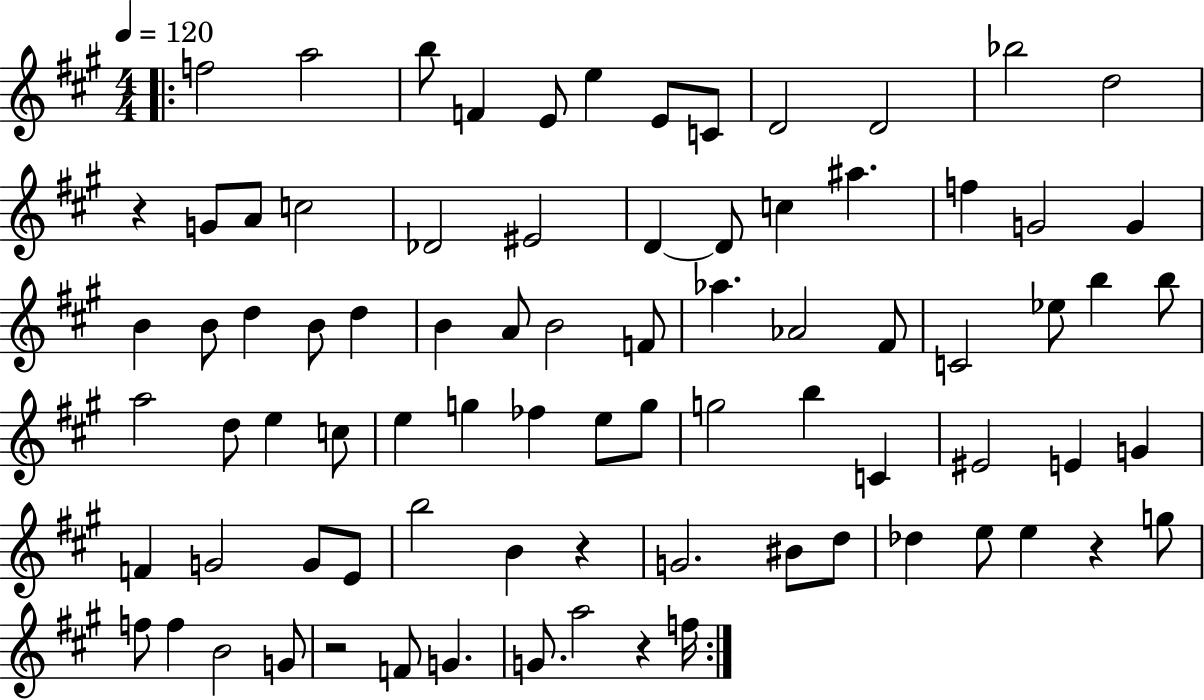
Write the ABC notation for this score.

X:1
T:
M:4/4
L:1/8
Q:1/4=120
K:A
|: =f4 a4 | b =F2 E e2 E =C | D4 D4 | _b4 d4 |
z2 =G A =c4 | _D4 ^E4 | D2- D =c2 ^a3 | =f2 =G4 =G2 |
B2 B d2 B d2 | B2 A B4 =F | _a3 _A4 F | =C4 _e b2 b |
a4 d e2 =c | e2 =g2 _f2 e =g | =g4 b2 =C2 | ^E4 =E2 =G2 |
=F2 =G4 =G E | b4 B2 z2 | =G6 ^B d | _d2 e e2 z2 =g |
=f =f2 B4 =G | z4 =F =G3 | =G3/2 a4 z2 =f/2 :|